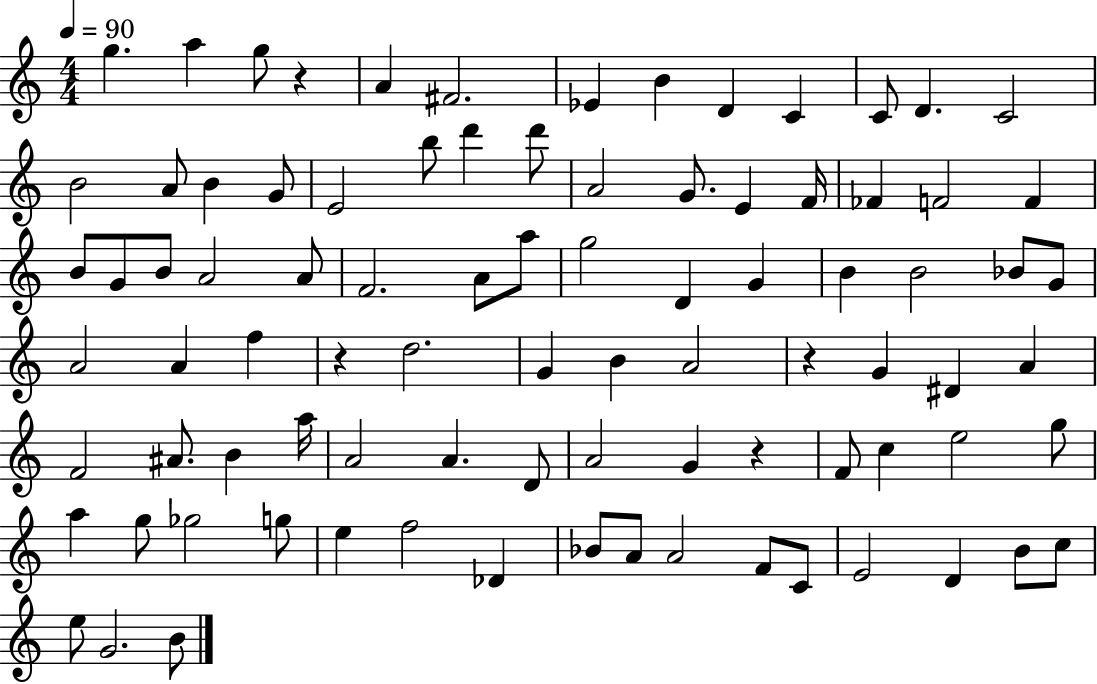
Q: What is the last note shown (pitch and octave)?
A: B4